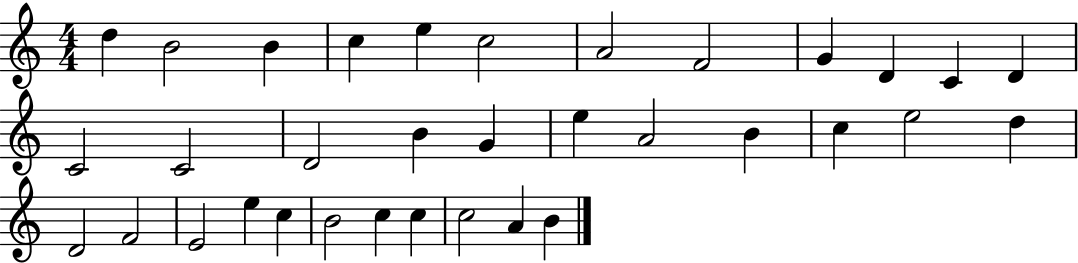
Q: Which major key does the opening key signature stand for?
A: C major